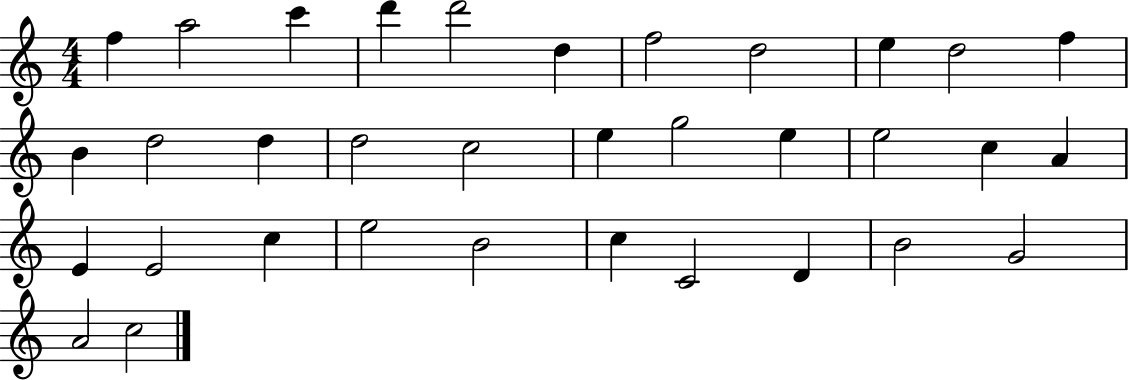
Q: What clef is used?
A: treble